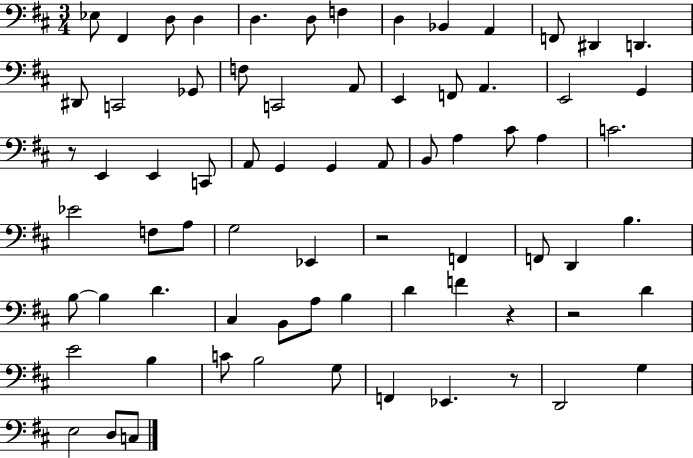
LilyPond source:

{
  \clef bass
  \numericTimeSignature
  \time 3/4
  \key d \major
  ees8 fis,4 d8 d4 | d4. d8 f4 | d4 bes,4 a,4 | f,8 dis,4 d,4. | \break dis,8 c,2 ges,8 | f8 c,2 a,8 | e,4 f,8 a,4. | e,2 g,4 | \break r8 e,4 e,4 c,8 | a,8 g,4 g,4 a,8 | b,8 a4 cis'8 a4 | c'2. | \break ees'2 f8 a8 | g2 ees,4 | r2 f,4 | f,8 d,4 b4. | \break b8~ b4 d'4. | cis4 b,8 a8 b4 | d'4 f'4 r4 | r2 d'4 | \break e'2 b4 | c'8 b2 g8 | f,4 ees,4. r8 | d,2 g4 | \break e2 d8 c8 | \bar "|."
}